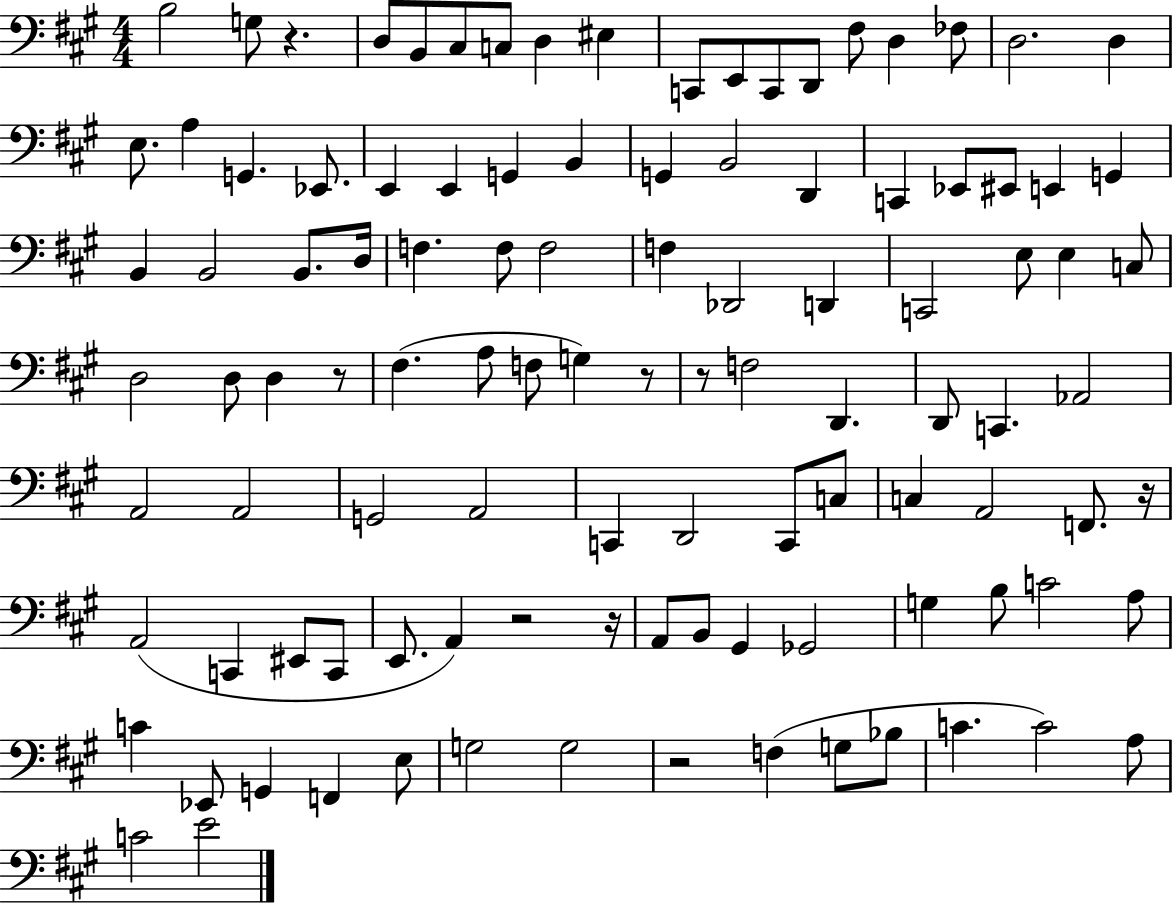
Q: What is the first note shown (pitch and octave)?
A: B3